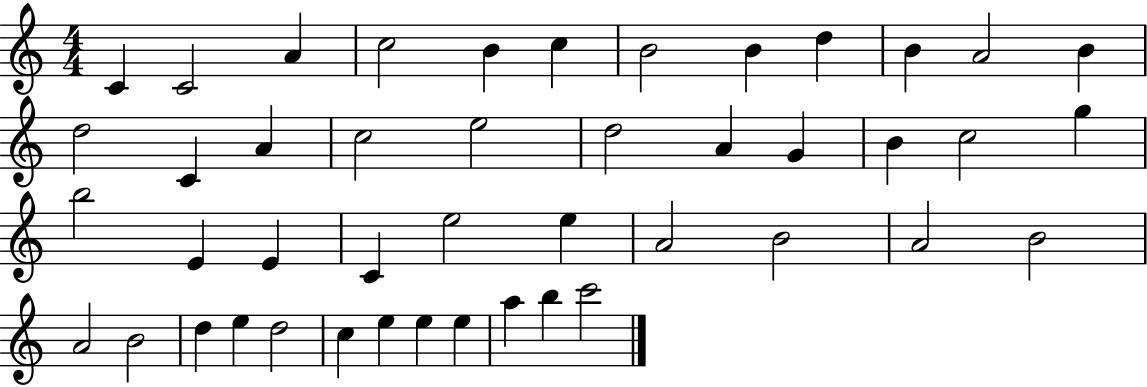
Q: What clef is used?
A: treble